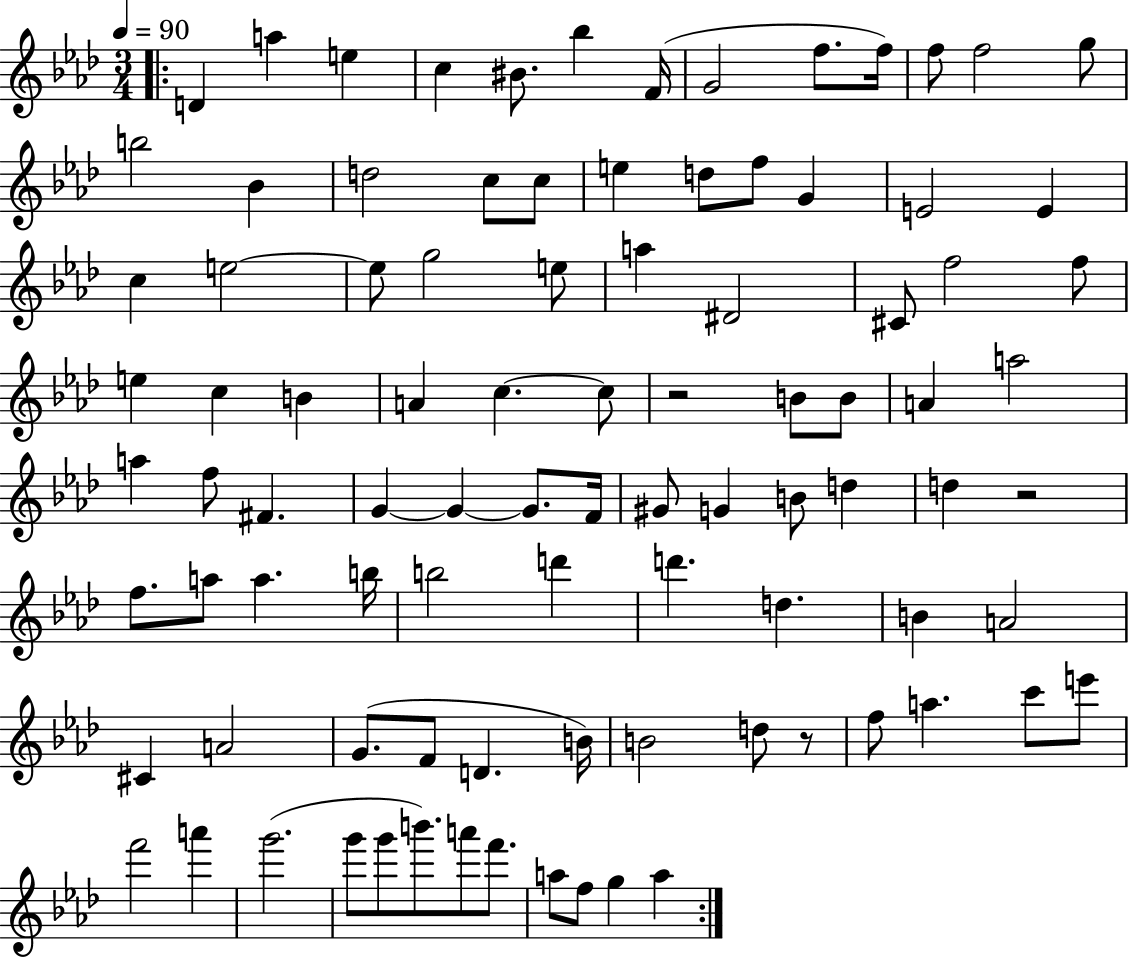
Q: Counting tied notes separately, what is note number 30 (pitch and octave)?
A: A5